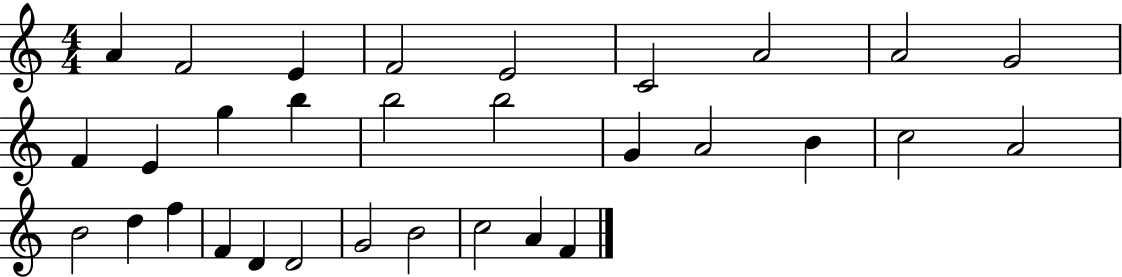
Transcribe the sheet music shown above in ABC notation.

X:1
T:
M:4/4
L:1/8
K:C
A2 F4 E2 | F4 E4 | C4 A4 | A4 G4 |
F2 E2 g2 b2 | b4 b4 | G2 A4 B2 | c4 A4 |
B4 d2 f2 | F2 D2 D4 | G4 B4 | c4 A2 F2 |]